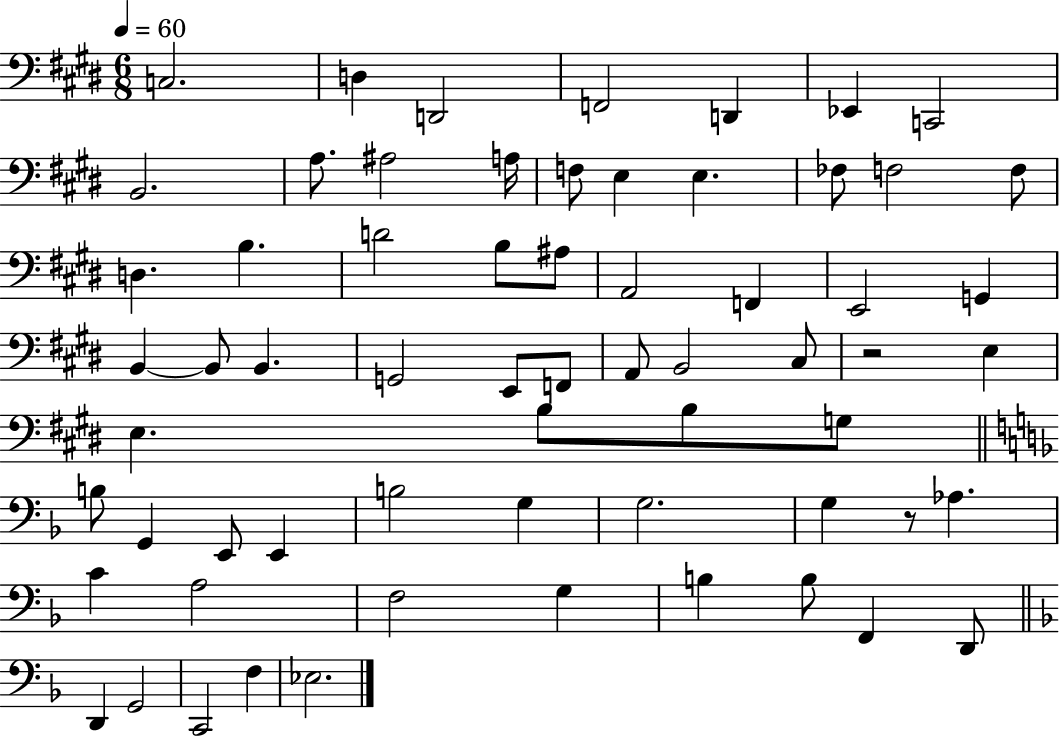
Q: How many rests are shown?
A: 2